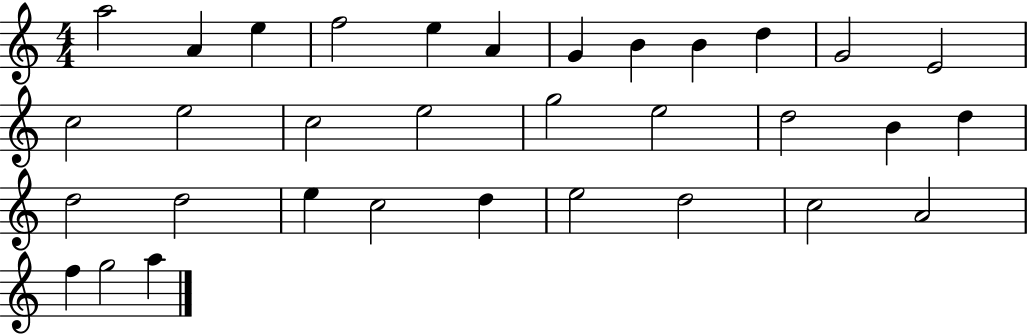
A5/h A4/q E5/q F5/h E5/q A4/q G4/q B4/q B4/q D5/q G4/h E4/h C5/h E5/h C5/h E5/h G5/h E5/h D5/h B4/q D5/q D5/h D5/h E5/q C5/h D5/q E5/h D5/h C5/h A4/h F5/q G5/h A5/q